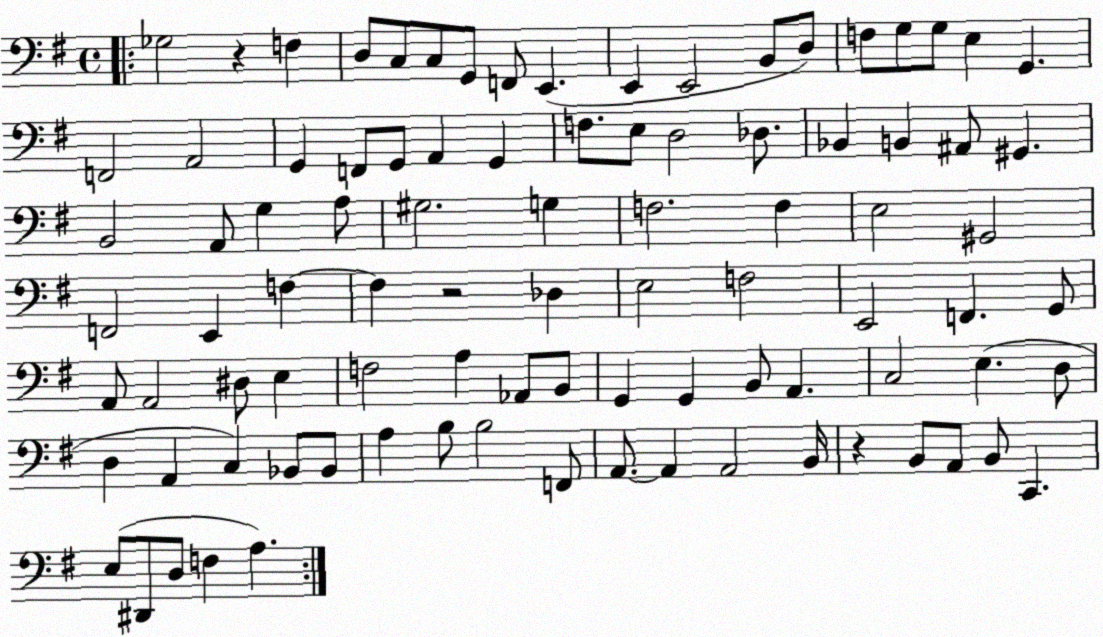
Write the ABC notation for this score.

X:1
T:
M:C
L:1/8
K:G clef=bass
|: _G,4 z2 =F,2 | D, C, C, G,, =F,, (E,,3 | E,,2 E,,4 B,, D,) | =F, G, G, E,2 G,,3 |
=F,,4 A,,4 | G,,2 =F,, G,, A,,2 G,,2 | =F,3/2 E, D,4 _D,3/2 | _B,,2 =B,,2 ^A,, ^G,,3 |
B,,4 A,, G,2 A, | ^G,6 =G,2 | =F,6 =F,2 | E,4 ^G,,4 |
=F,,4 E,,2 =F,2- | =F,2 z4 _D,2 | E,4 =F,4 | E,,4 =F,,3 G,, |
A,, A,,4 ^D, E,2 | =F,4 A,2 _A,, B,, | G,,2 G,,2 B,, A,,3 | C,4 (E,3 D, |
D,2 A,,2 C,2) _B,, _B,, | A,2 B, B,4 =F,, | A,,3/2- A,,2 A,,4 B,,/2 | z2 B,, A,, B,, C,,3 |
(E, ^D,, =D, =F,2 A,3) :|